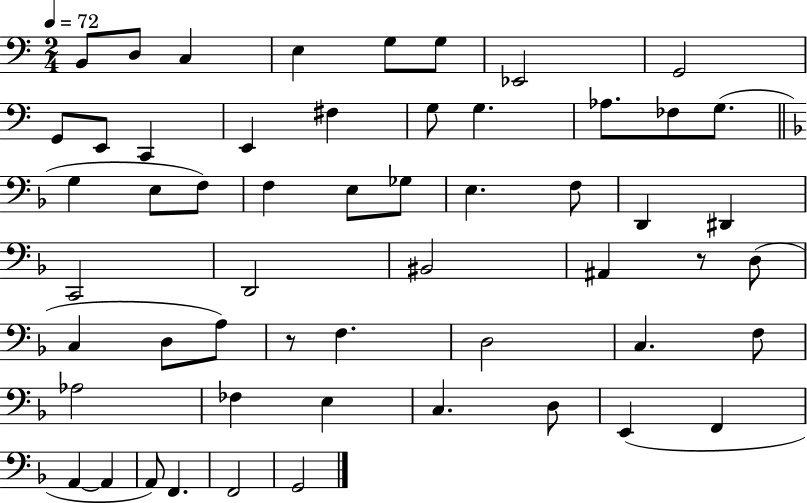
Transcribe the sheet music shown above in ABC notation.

X:1
T:
M:2/4
L:1/8
Q:1/4=72
K:C clef=bass
B,, D, C,2 | E,2 G, G, | _E,,4 | G,,4 |
G,, E,, C,,2 | E,,2 ^F,2 | G, G,3 | _A,3/2 _F, (G,3/2 ||
K:F clef=bass
G,2 E, F,) | F,2 E, _G, | E,3 F, | D,,2 ^D,,2 |
C,,4 | D,,4 | ^B,,4 | ^A,,2 z (D, |
C,2 D, A,) | z F,3 | D,4 | C,3 F, |
_A,4 | _F,2 E,2 | C,3 D, | (E,,2 F,,2 |
A,,2- A,,2 | A,,) F,,3 | F,,4 | G,,4 |]